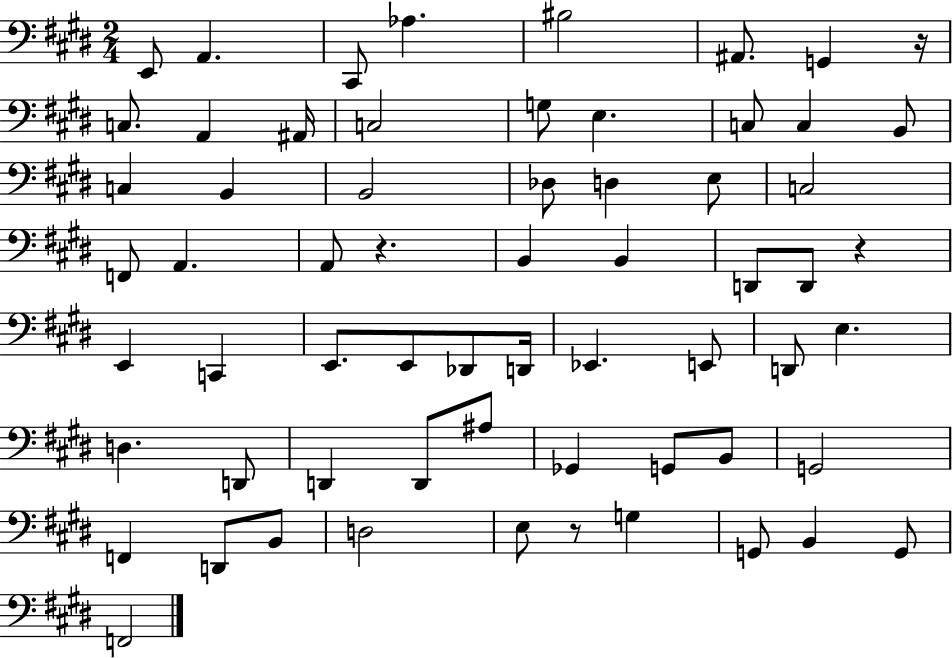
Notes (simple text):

E2/e A2/q. C#2/e Ab3/q. B#3/h A#2/e. G2/q R/s C3/e. A2/q A#2/s C3/h G3/e E3/q. C3/e C3/q B2/e C3/q B2/q B2/h Db3/e D3/q E3/e C3/h F2/e A2/q. A2/e R/q. B2/q B2/q D2/e D2/e R/q E2/q C2/q E2/e. E2/e Db2/e D2/s Eb2/q. E2/e D2/e E3/q. D3/q. D2/e D2/q D2/e A#3/e Gb2/q G2/e B2/e G2/h F2/q D2/e B2/e D3/h E3/e R/e G3/q G2/e B2/q G2/e F2/h